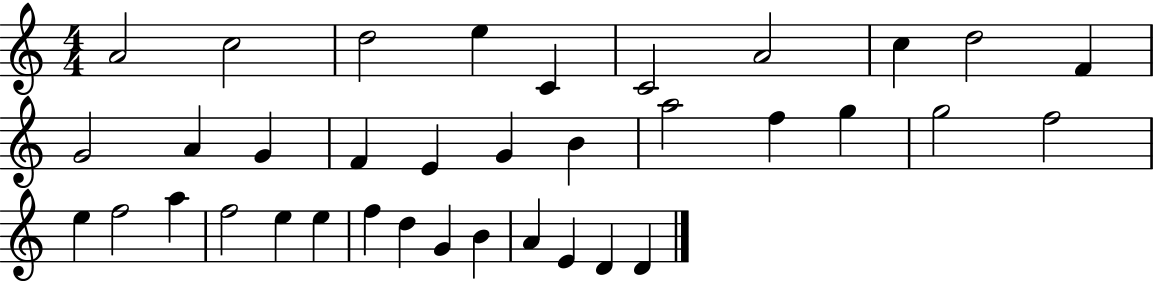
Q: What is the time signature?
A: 4/4